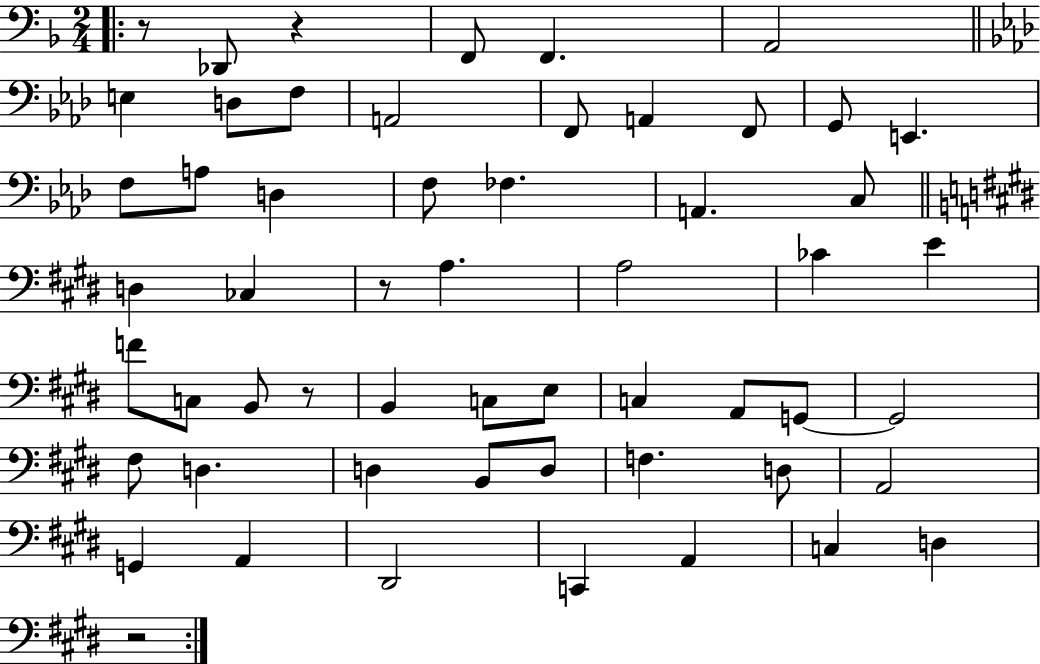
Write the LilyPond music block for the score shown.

{
  \clef bass
  \numericTimeSignature
  \time 2/4
  \key f \major
  \repeat volta 2 { \bar ".|:" r8 des,8 r4 | f,8 f,4. | a,2 | \bar "||" \break \key aes \major e4 d8 f8 | a,2 | f,8 a,4 f,8 | g,8 e,4. | \break f8 a8 d4 | f8 fes4. | a,4. c8 | \bar "||" \break \key e \major d4 ces4 | r8 a4. | a2 | ces'4 e'4 | \break f'8 c8 b,8 r8 | b,4 c8 e8 | c4 a,8 g,8~ | g,2 | \break fis8 d4. | d4 b,8 d8 | f4. d8 | a,2 | \break g,4 a,4 | dis,2 | c,4 a,4 | c4 d4 | \break r2 | }
}